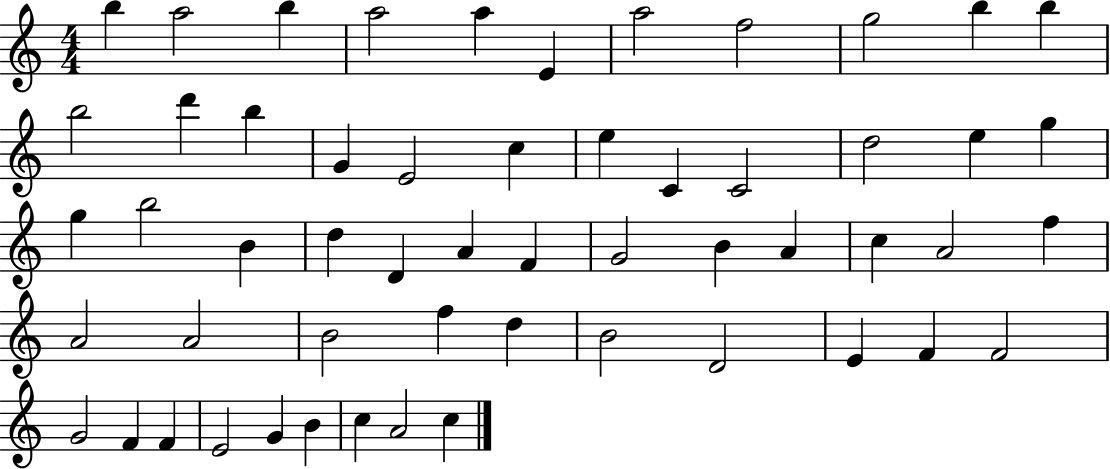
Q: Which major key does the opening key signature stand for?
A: C major